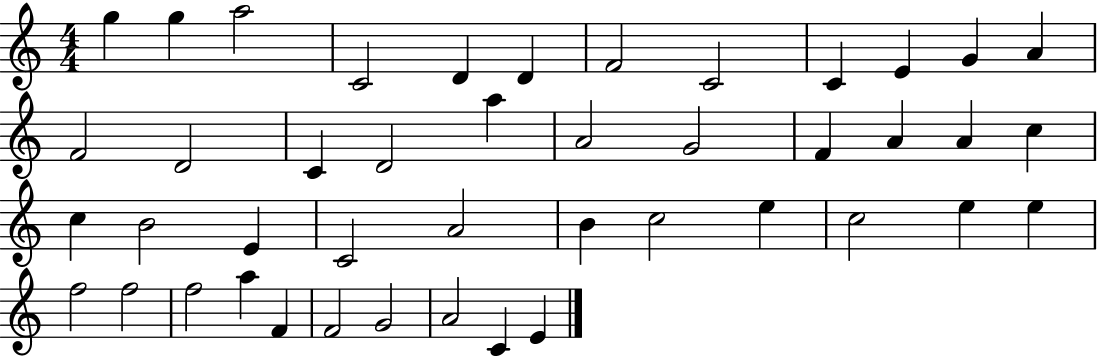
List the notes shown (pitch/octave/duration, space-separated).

G5/q G5/q A5/h C4/h D4/q D4/q F4/h C4/h C4/q E4/q G4/q A4/q F4/h D4/h C4/q D4/h A5/q A4/h G4/h F4/q A4/q A4/q C5/q C5/q B4/h E4/q C4/h A4/h B4/q C5/h E5/q C5/h E5/q E5/q F5/h F5/h F5/h A5/q F4/q F4/h G4/h A4/h C4/q E4/q